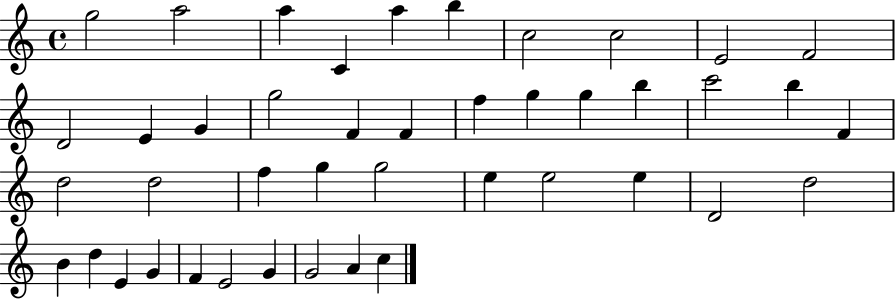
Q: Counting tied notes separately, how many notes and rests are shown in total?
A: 43